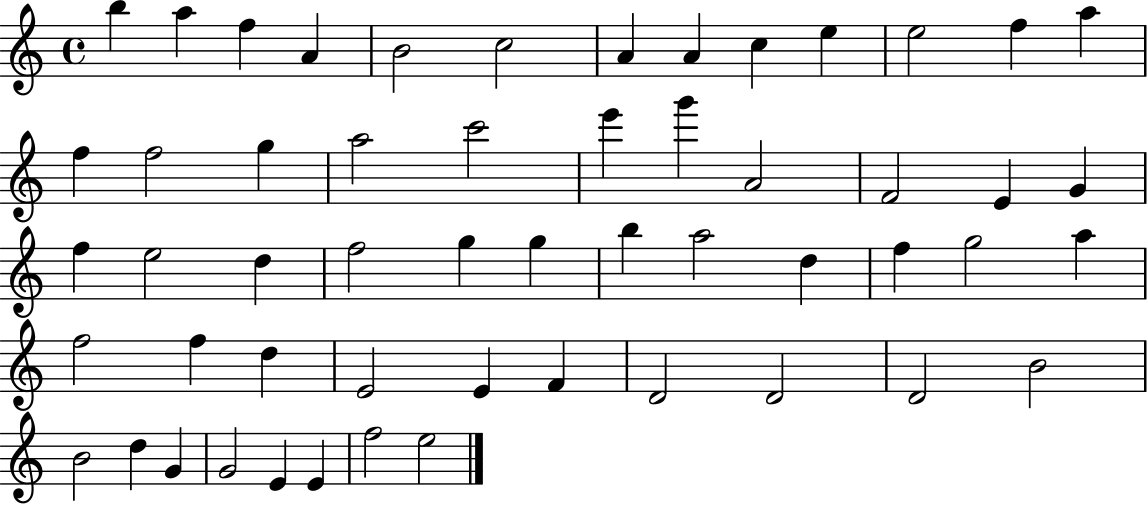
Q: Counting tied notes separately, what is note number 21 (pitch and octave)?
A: A4